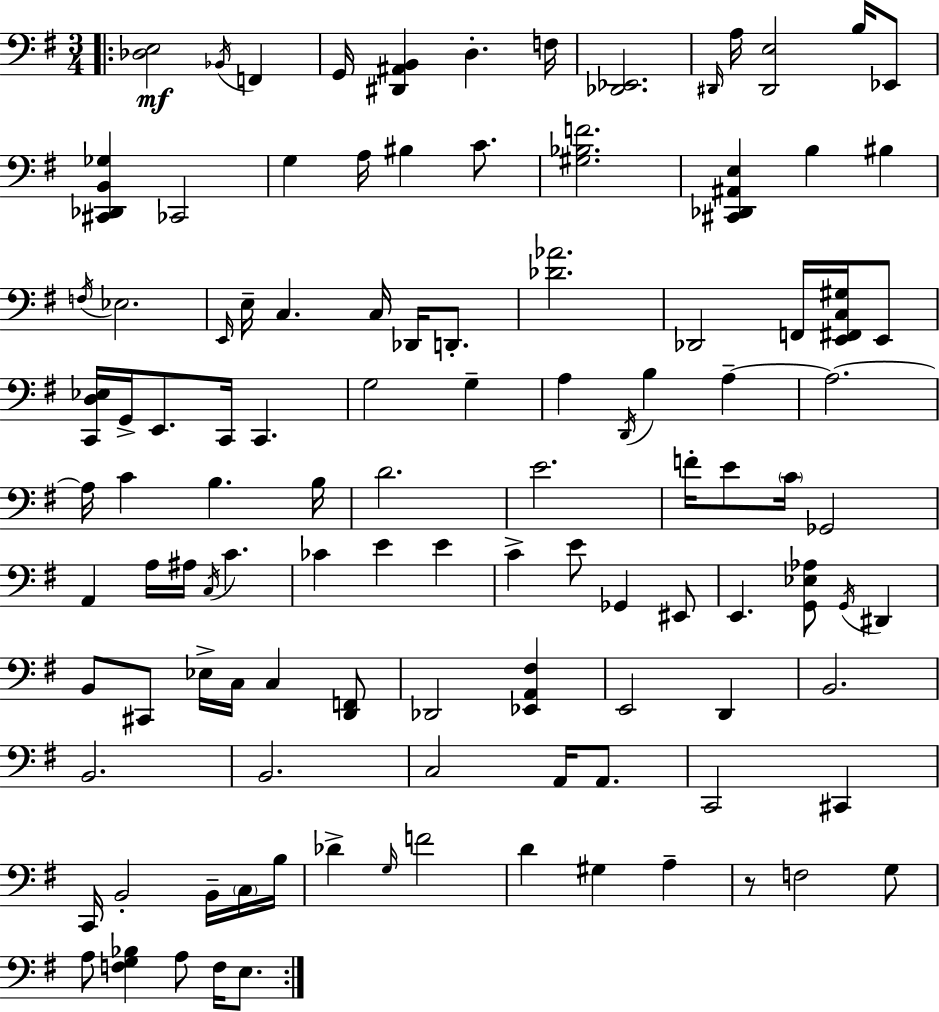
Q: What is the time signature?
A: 3/4